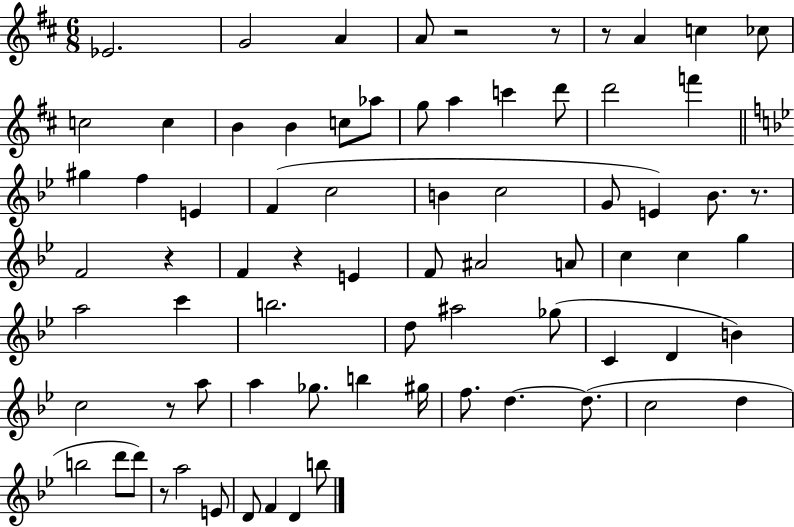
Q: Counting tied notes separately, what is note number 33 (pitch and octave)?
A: F4